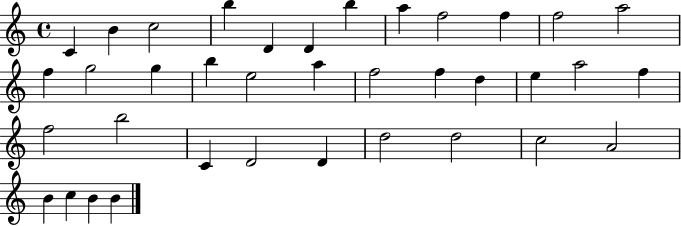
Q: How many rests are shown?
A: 0